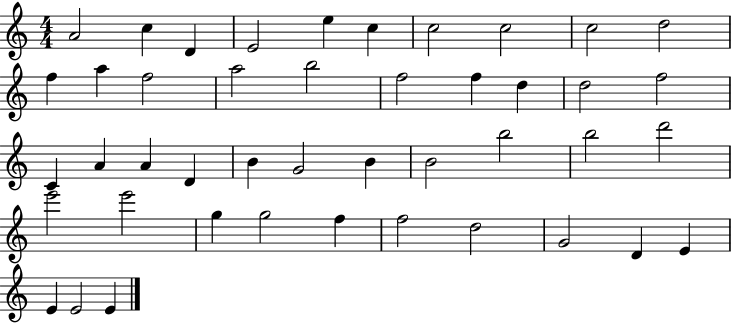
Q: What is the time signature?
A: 4/4